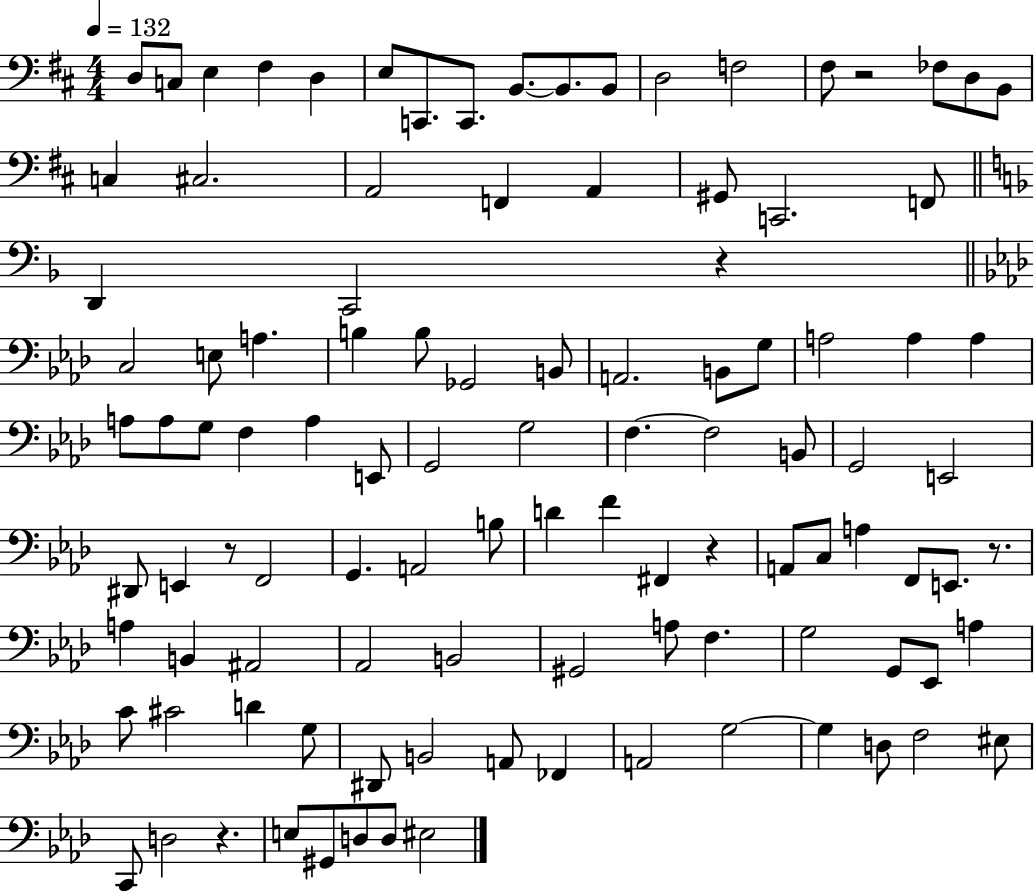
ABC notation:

X:1
T:
M:4/4
L:1/8
Q:1/4=132
K:D clef=bass
D, =C, E,2 F,2 D,2 | E, =C,,3/2 =C,,3/2 B,,3/2- B,,3/2 B,, | D,4 =F,4 | F, z4 _F, D, B,, |
=C,2 ^C,6 | A,,4 =F,,2 A,,2 | ^G,, =C,,6 =F,, ||
K:F clef=bass
D,,2 C,,4 z2 ||
K:Ab clef=bass
C,4 =E, =A,3 | =B,2 =B, _G,,4 =B,, | =A,,6 =B,, G, | =A,4 =A,2 =A,2 |
=A, =A, G, F,2 =A,2 =E,, | G,,4 G,4 | F,3- F,4 =B,, | G,,4 =E,,4 |
^D,, =E,,2 z F,,4 | G,,3 =A,,4 =B, | =D2 F2 ^F,,2 z2 | =A,, C, =A,2 F,, =E,,3/2 z3/2 |
=A,2 =B,,2 ^A,,4 | A,,4 =B,,4 | ^G,,4 =A, F,3 | G,4 G,, E,, =A,2 |
C ^C4 =D2 G, | ^D,, =B,,4 =A,, _F,,2 | =A,,4 G,4- | G,2 =D, F,4 ^E, |
C,, =D,4 z3 | =E, ^G,, =D, =D, ^E,4 |]